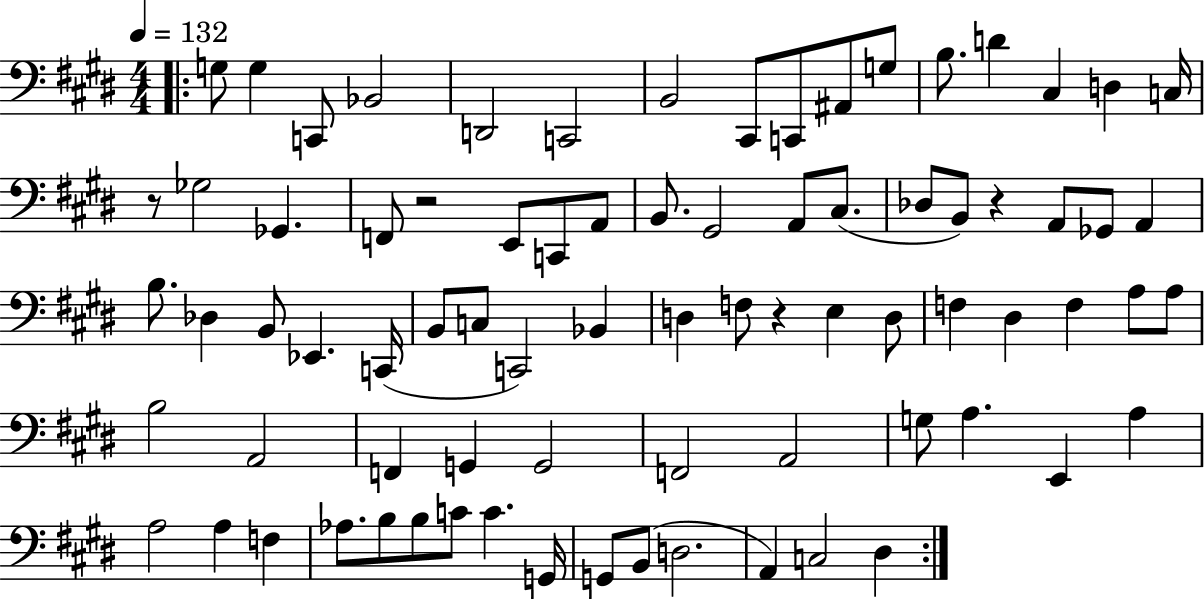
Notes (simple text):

G3/e G3/q C2/e Bb2/h D2/h C2/h B2/h C#2/e C2/e A#2/e G3/e B3/e. D4/q C#3/q D3/q C3/s R/e Gb3/h Gb2/q. F2/e R/h E2/e C2/e A2/e B2/e. G#2/h A2/e C#3/e. Db3/e B2/e R/q A2/e Gb2/e A2/q B3/e. Db3/q B2/e Eb2/q. C2/s B2/e C3/e C2/h Bb2/q D3/q F3/e R/q E3/q D3/e F3/q D#3/q F3/q A3/e A3/e B3/h A2/h F2/q G2/q G2/h F2/h A2/h G3/e A3/q. E2/q A3/q A3/h A3/q F3/q Ab3/e. B3/e B3/e C4/e C4/q. G2/s G2/e B2/e D3/h. A2/q C3/h D#3/q